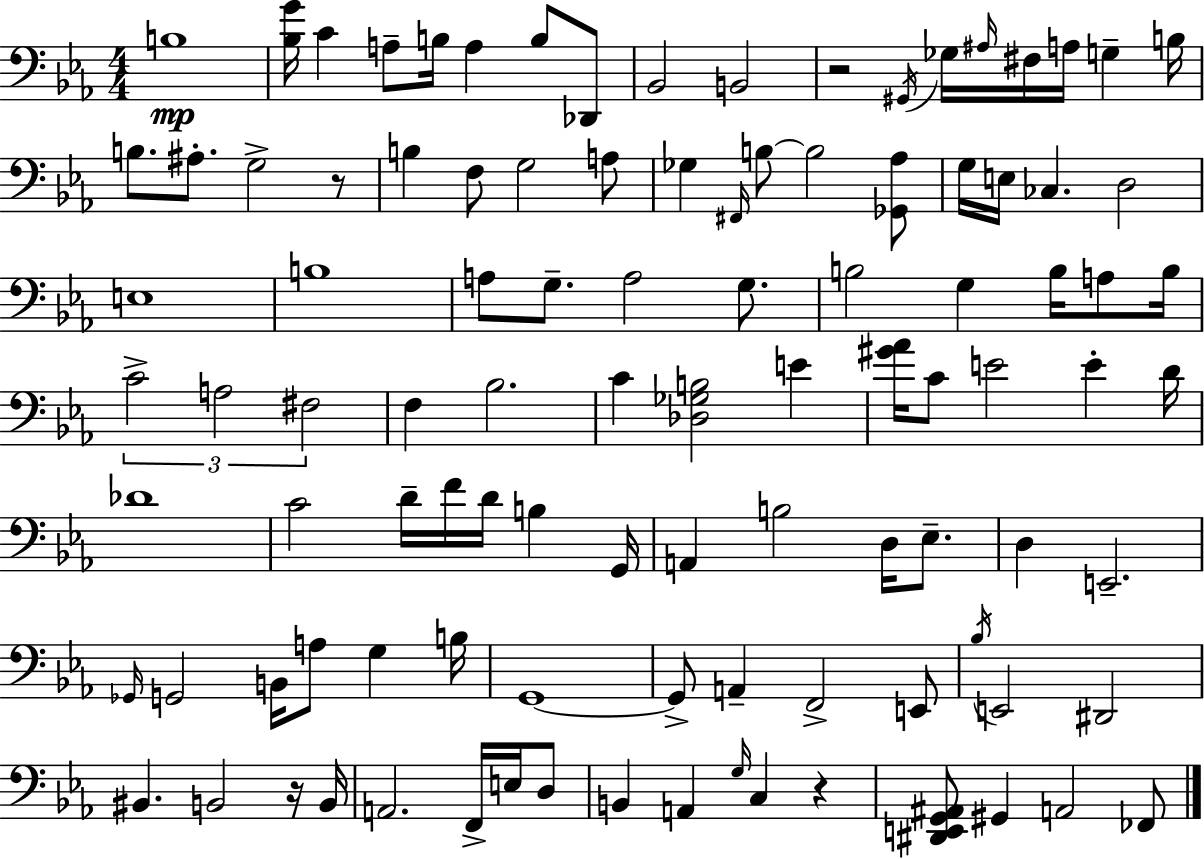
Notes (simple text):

B3/w [Bb3,G4]/s C4/q A3/e B3/s A3/q B3/e Db2/e Bb2/h B2/h R/h {G#2/s} Gb3/s {A#3/s} F#3/s A3/s G3/q B3/s B3/e. A#3/e. G3/h R/e B3/q F3/e G3/h A3/e Gb3/q {F#2/s} B3/e B3/h [Gb2,Ab3]/e G3/s E3/s Cb3/q. D3/h E3/w B3/w A3/e G3/e. A3/h G3/e. B3/h G3/q B3/s A3/e B3/s 3(C4/h A3/h F#3/h) F3/q Bb3/h. C4/q [Db3,Gb3,B3]/h E4/q [G#4,Ab4]/s C4/e E4/h E4/q D4/s Db4/w C4/h D4/s F4/s D4/s B3/q G2/s A2/q B3/h D3/s Eb3/e. D3/q E2/h. {Gb2/s} G2/h B2/s A3/e G3/q B3/s G2/w G2/e A2/q F2/h E2/e {Bb3/s} E2/h D#2/h B#2/q. B2/h R/s B2/s A2/h. F2/s E3/s D3/e B2/q A2/q {G3/s} C3/q R/q [D#2,E2,G2,A#2]/e G#2/q A2/h Fb2/e